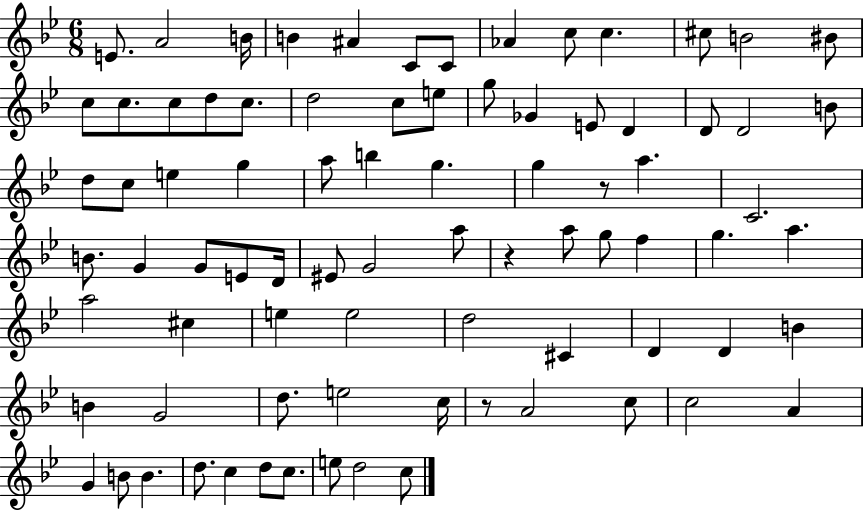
{
  \clef treble
  \numericTimeSignature
  \time 6/8
  \key bes \major
  e'8. a'2 b'16 | b'4 ais'4 c'8 c'8 | aes'4 c''8 c''4. | cis''8 b'2 bis'8 | \break c''8 c''8. c''8 d''8 c''8. | d''2 c''8 e''8 | g''8 ges'4 e'8 d'4 | d'8 d'2 b'8 | \break d''8 c''8 e''4 g''4 | a''8 b''4 g''4. | g''4 r8 a''4. | c'2. | \break b'8. g'4 g'8 e'8 d'16 | eis'8 g'2 a''8 | r4 a''8 g''8 f''4 | g''4. a''4. | \break a''2 cis''4 | e''4 e''2 | d''2 cis'4 | d'4 d'4 b'4 | \break b'4 g'2 | d''8. e''2 c''16 | r8 a'2 c''8 | c''2 a'4 | \break g'4 b'8 b'4. | d''8. c''4 d''8 c''8. | e''8 d''2 c''8 | \bar "|."
}